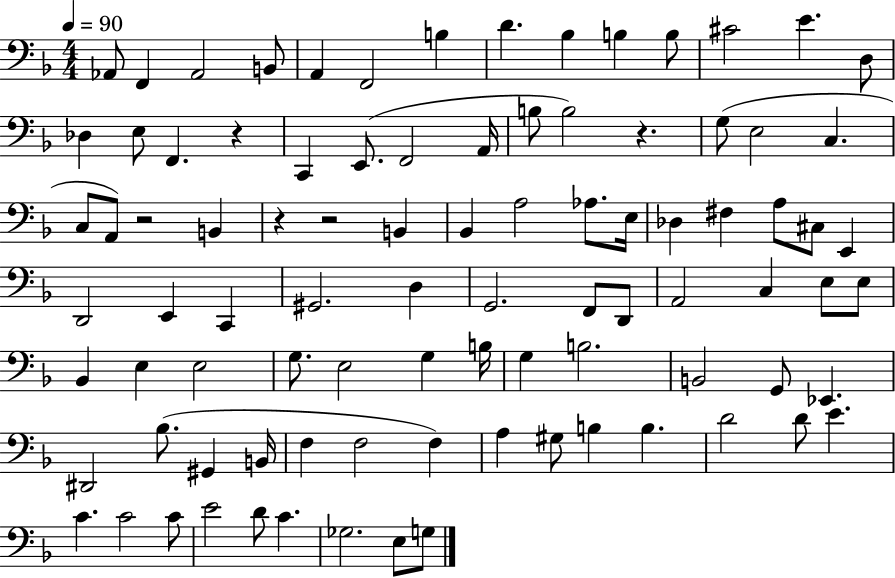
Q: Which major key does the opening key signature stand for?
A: F major